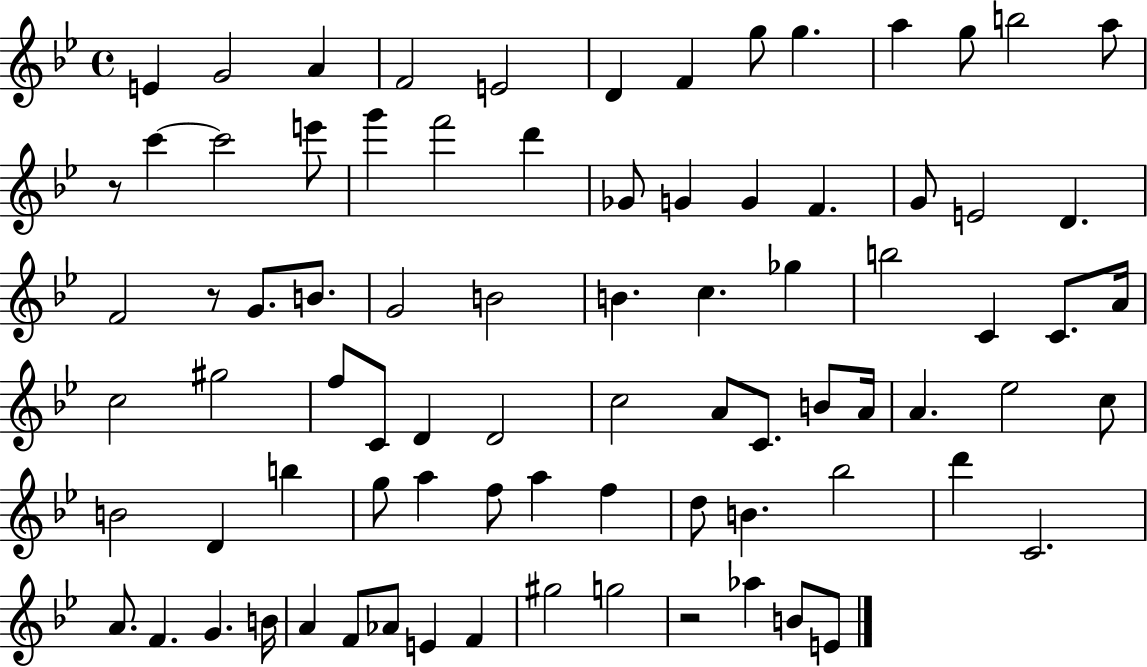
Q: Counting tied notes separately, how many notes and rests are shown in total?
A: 82